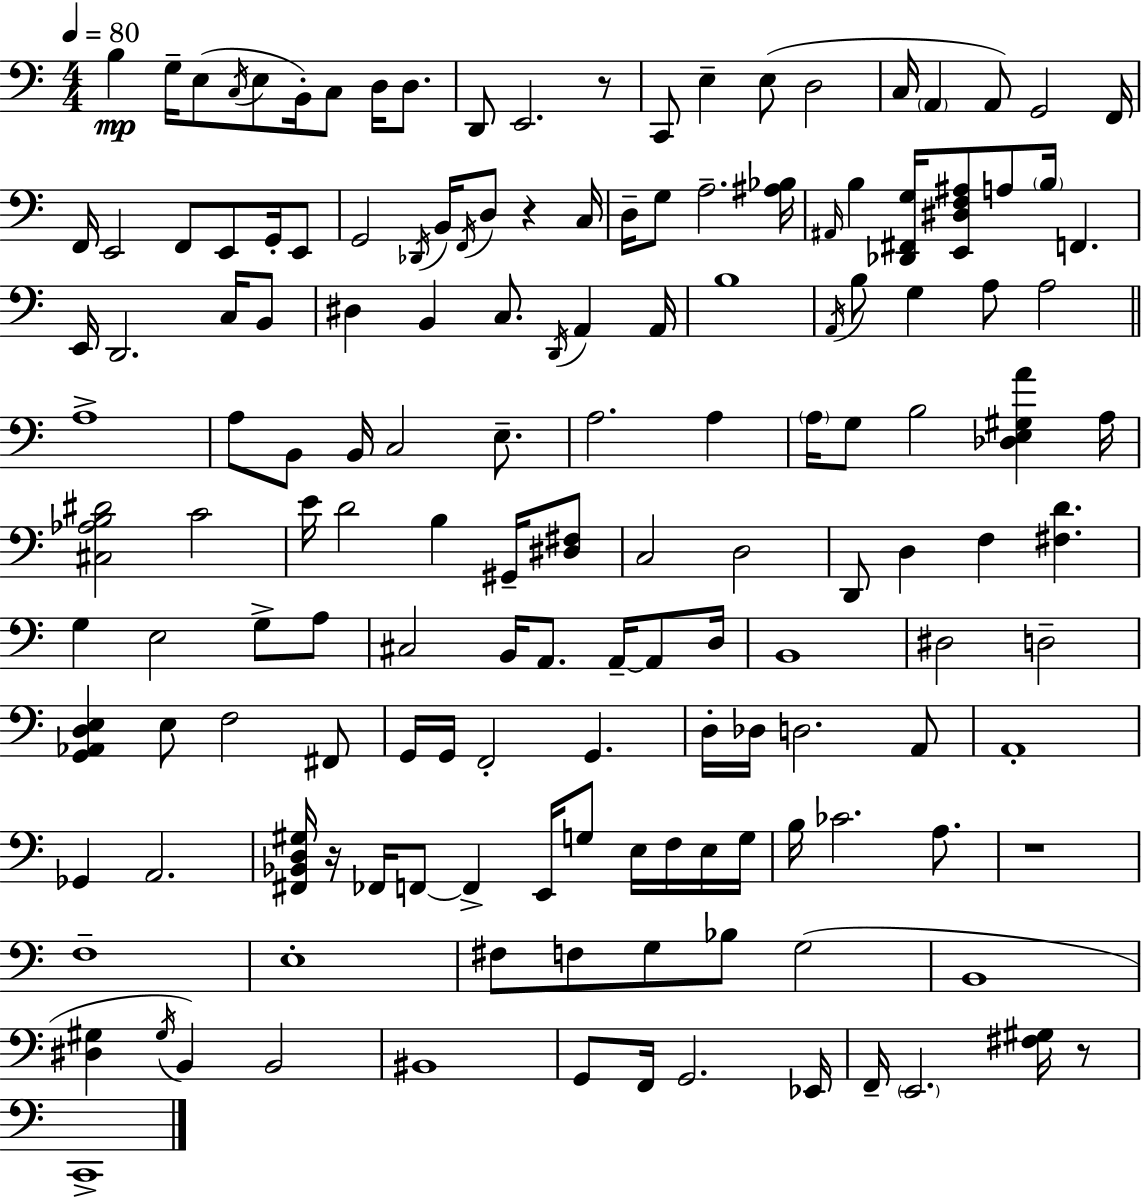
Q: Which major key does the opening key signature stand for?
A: C major